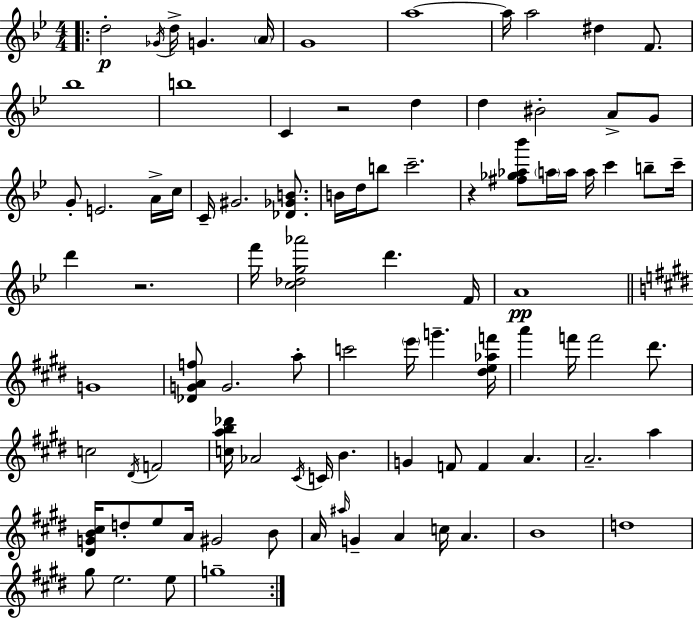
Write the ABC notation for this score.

X:1
T:
M:4/4
L:1/8
K:Bb
|: !p!.d4 {/_G/2} !accent!d/2 =G3 A/2 | G8 | a8- | a/2 a4 ^d2 F3/2 |
b8 | =b8 | C2 z4 d2 | d2 .^B4 !accent!A G |
.G =E6 !accent!A/2 c/2 | !tenuto!C/2 ^G6 [_D_G=B]3/2 | =B/2 d/2 =b !tenuto!c'6 | z2 [^f_g_ab'] =a/2 =a/2 =a/2 c'2 !tenuto!=b !tenuto!c'/2 |
d'2 z6 | f'/2 [c_dg_a']4 =d'3 F/2 | !pp!A8 ||
K:E
=G8 | [_D=GA=f] =G6 .a | =c'4 e'/2 !tenuto!=g'3 [de_a=f']/2 | a'2 =f'/2 =f'4 d'3/2 |
=c4 {/D/2} =F4 | [=cab_d']/2 _A4 {/^C/2} =C/2 B3 | =G2 =F =F2 A3 | !tenuto!A6 a2 |
[D=GBc]/2 .=d e A/2 ^G4 B | A/2 {^a/2} !tenuto!=G2 =A2 =c/2 =A3 | B8 | =d8 |
g e6 e | !tenuto!=g8 :|